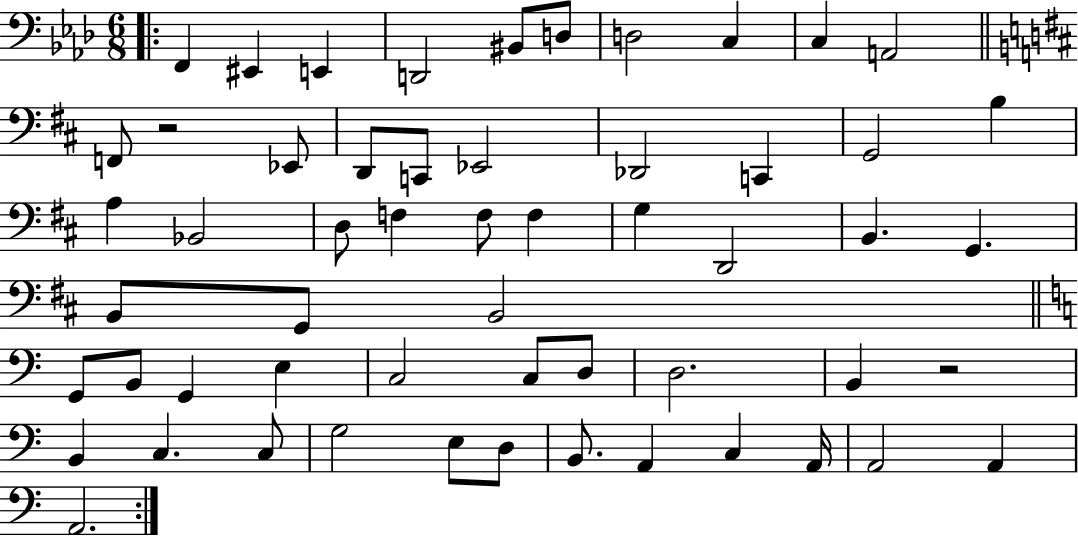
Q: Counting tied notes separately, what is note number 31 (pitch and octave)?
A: G2